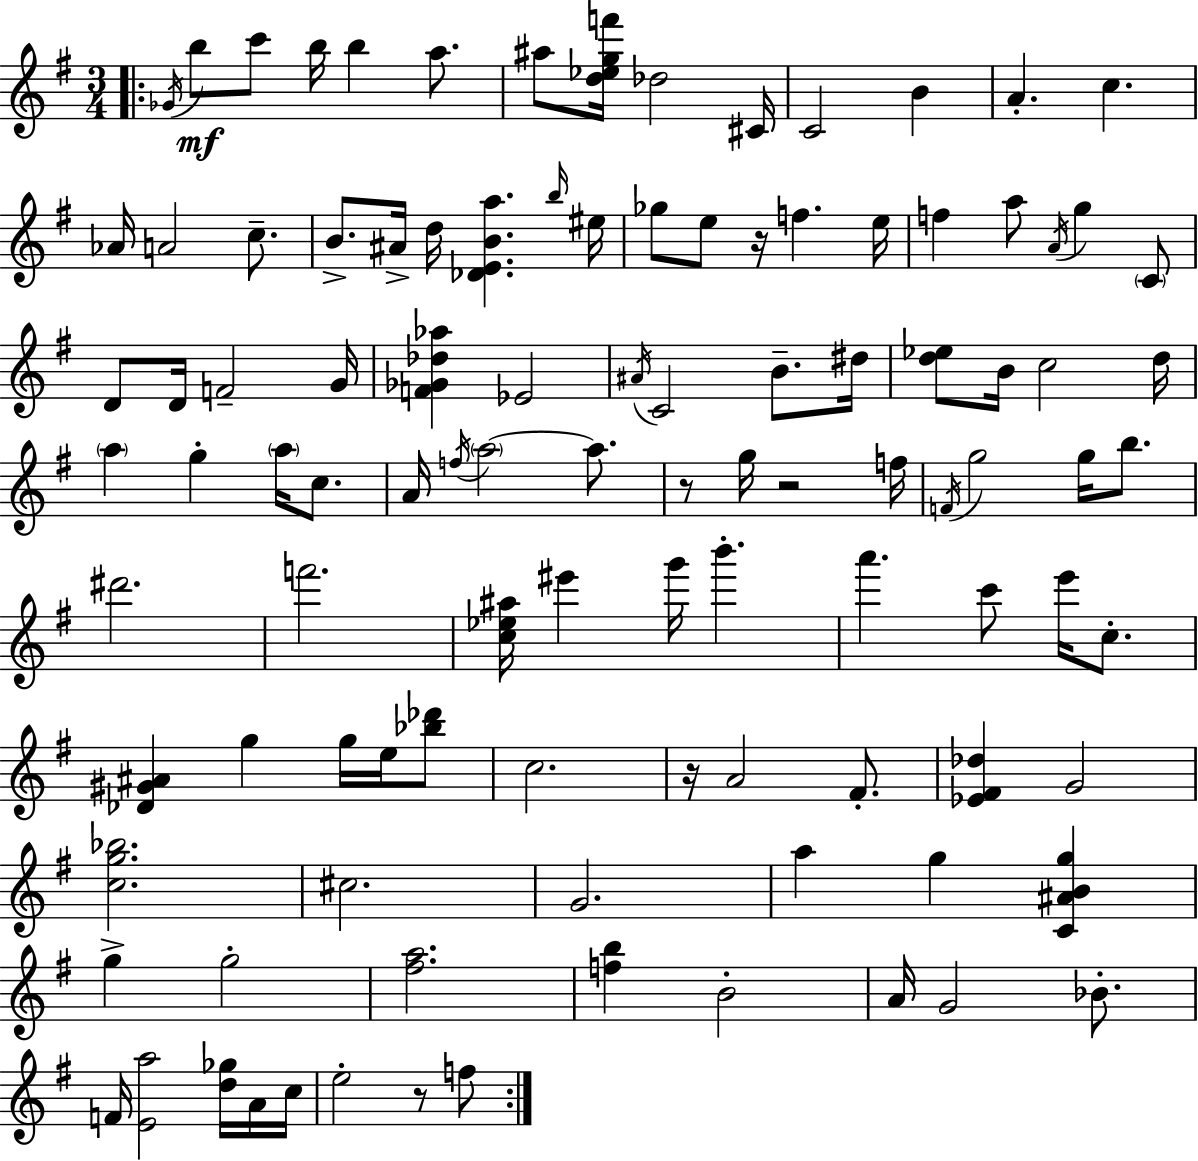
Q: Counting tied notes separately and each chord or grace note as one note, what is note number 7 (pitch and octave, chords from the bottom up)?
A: A#5